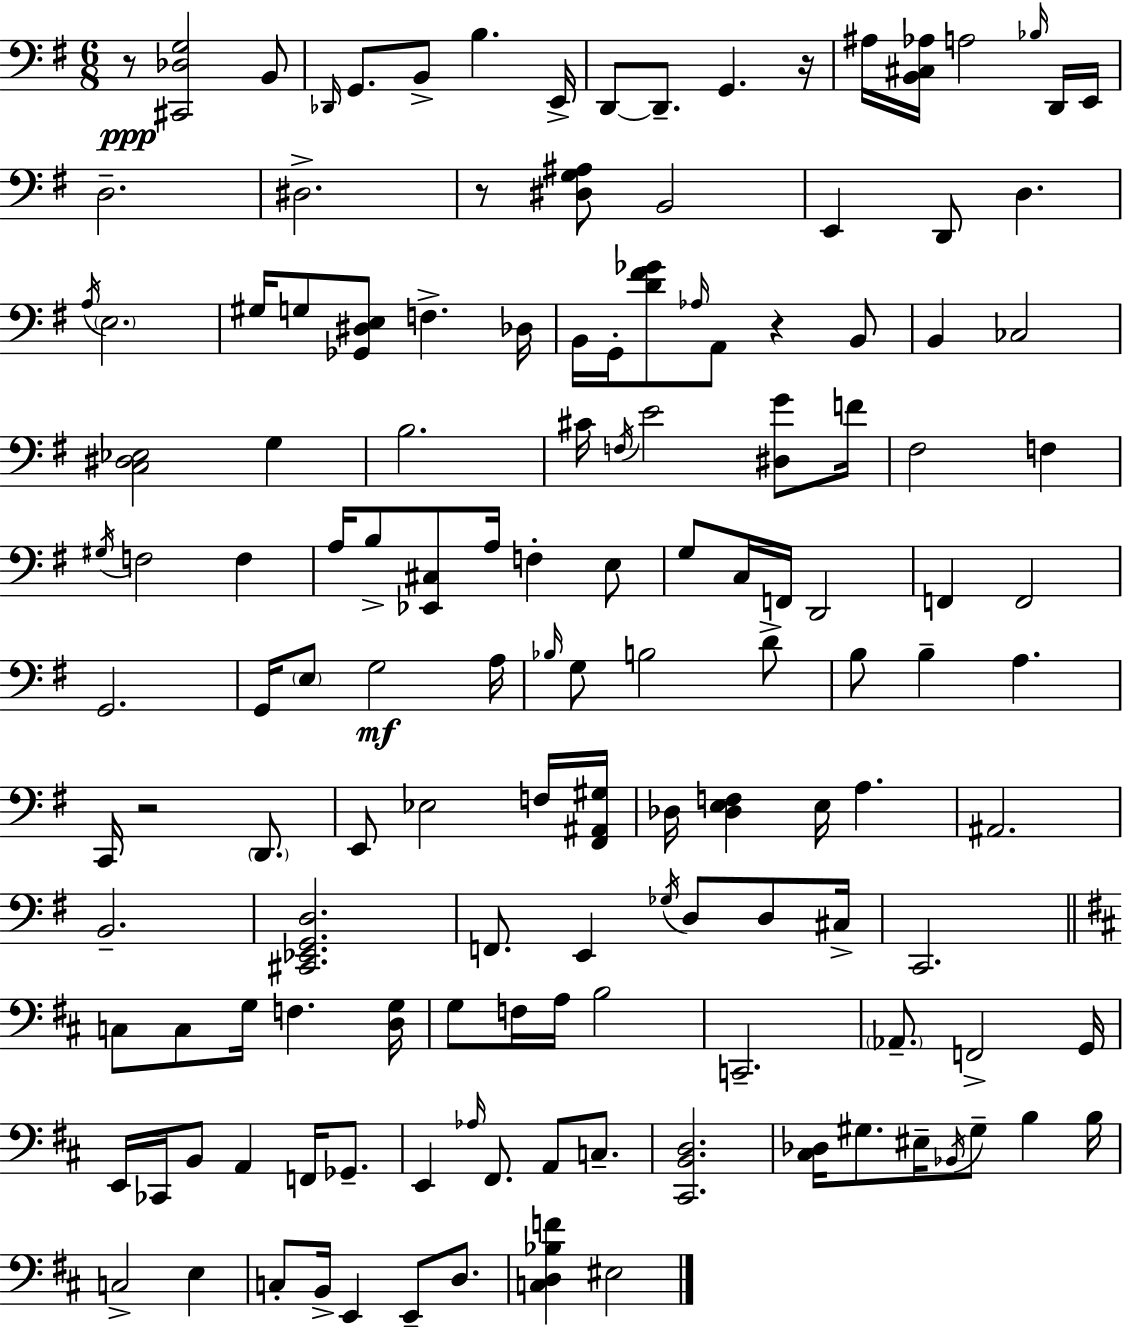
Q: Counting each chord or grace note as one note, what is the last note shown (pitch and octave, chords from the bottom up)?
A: E#3